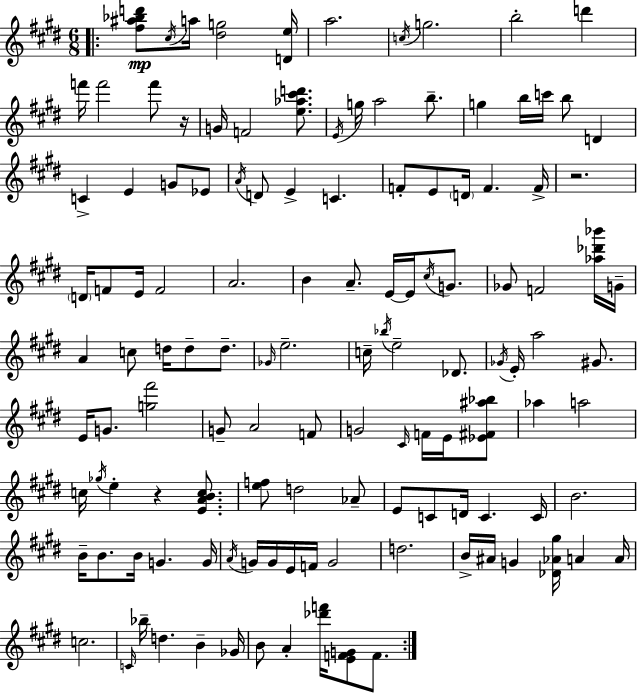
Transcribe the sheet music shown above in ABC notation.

X:1
T:
M:6/8
L:1/8
K:E
|: !mp![f^a_b=d'] {/c/2} =a/2 [^d=g]4 [=De]/2 | a6 | {/=c/2} =g6 | .b4 =d'2 |
=f'/2 =f'4 =f' z/2 | =G/2 =F4 [e_ac'=d']3/2 | {/E/2} =g/2 a4 !tenuto!b3/2 | =g2 b/2 =c'/2 b =D2 |
!accent!=C2 E2 =G _E | {/A/2} =D !accent!E2 =C3 | .=F E =D/2 =F3 !accent!=F/2 | z6 |
=D/2 =F E/2 =F4 | A6 | B2 !tenuto!A3/2 E/2- E/2 {/c/2} =G3/2 | _G =F4 [_a_d'_b']/2 !tenuto!=G/2 |
A2 =c =d/2 !tenuto!=d !tenuto!=d3/2 | {_G/2} !tenuto!e6 | !tenuto!=c/2 {/_b/2} !tenuto!e4 _D3/2 | {/_G/2} .E/2 a4 ^G3/2 |
E/2 =G3/2 [=gf']4 | !tenuto!=G A4 =F | =G4 {C/2} =F/2 E/2 [_E^F^a_b] | _a2 =a4 |
=c/2 {/_g/2} .e2 z2 [EAB=c]3/2 | [e=f] =d4 !tenuto!_A | E =C =D/2 =C3 =C/2 | B6 |
!tenuto!B/2 B3/2 B/2 =G3 =G/2 | {/A/2} =G/2 =G/2 E/2 =F/2 =G4 | =d6 | !accent!B/2 ^A/2 =G2 [_D_A^g]/2 =A2 =A/2 |
=c6 | {=C/2} !tenuto!_b/2 =d3 !tenuto!=B2 _G/2 | B .A2 [_d'=f']/2 [E=F=G] =F3/2 :|